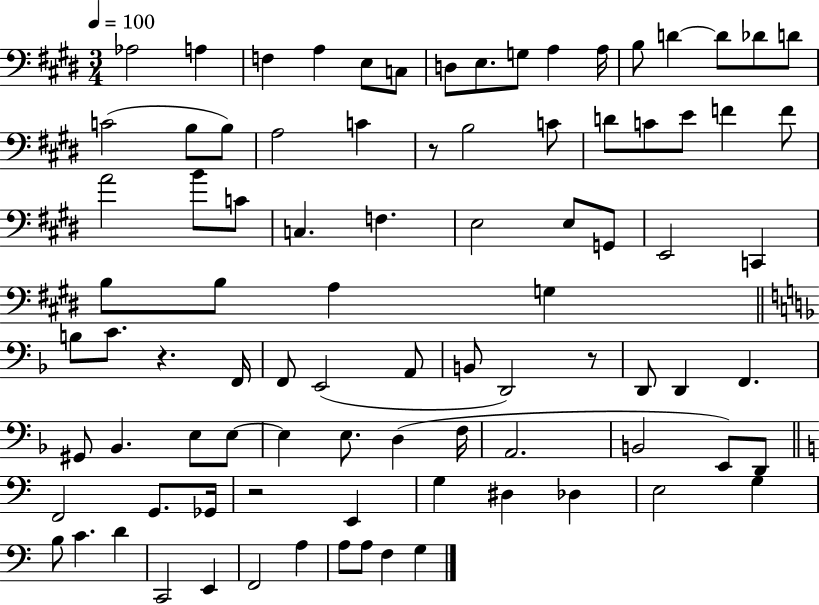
X:1
T:
M:3/4
L:1/8
Q:1/4=100
K:E clef=bass
_A,4 =A,2 | =F,2 A,2 E, =C, | =D, E,3/2 =G, A,2 A,/2 | B, =D2- =D _D =D |
(=C4 B, B,) | A,4 =C2 | z B,4 =C | =D =C E =F2 =F |
A4 B =C | =C,3 =F,3 | E,4 E, =G,, | E,,4 =C,,2 |
B, B, A,2 =G,2 ||
K:F clef=bass
=B, C3/2 z3 F,,/2 | F,, (E,,4 A,, | =B,, D,,4) z | D,, D,,2 F,,3 |
^G,, B,,3 E, E,- | E,2 E,3/2 (D,2 F,/2 | A,,6 | =B,,4 E,,) D,, ||
K:C clef=bass
F,,4 G,,3/2 _G,,/2 | z4 E,,2 | G,2 ^D,2 _D,2 | E,4 G,2 |
B, C3 D2 | C,,4 E,,2 | F,,4 A,2 | A, A, F,2 G,2 |]